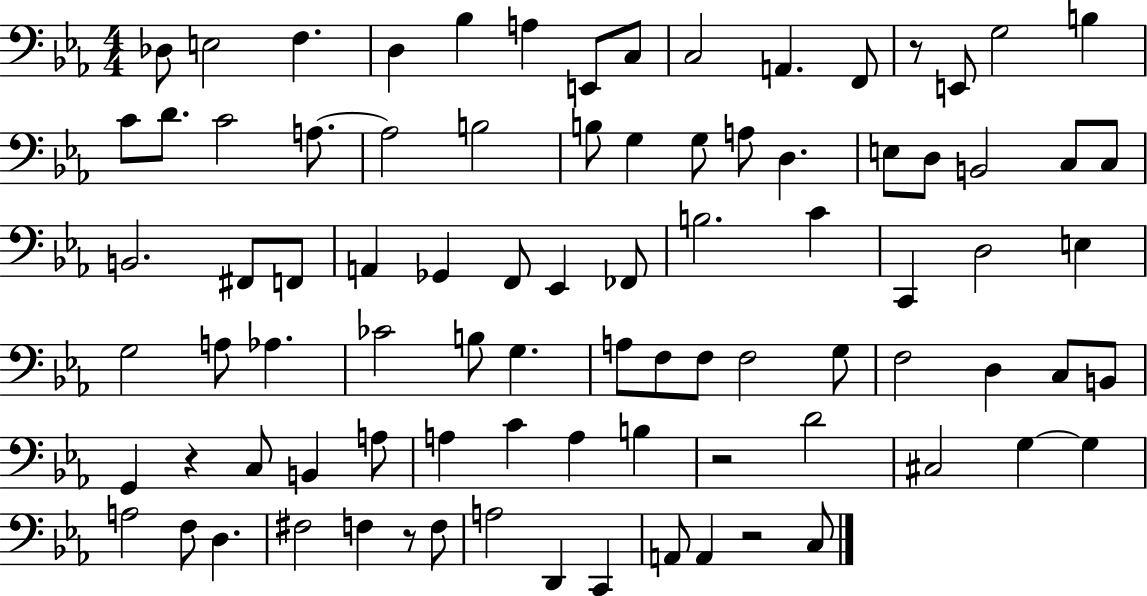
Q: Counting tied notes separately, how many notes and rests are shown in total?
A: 87